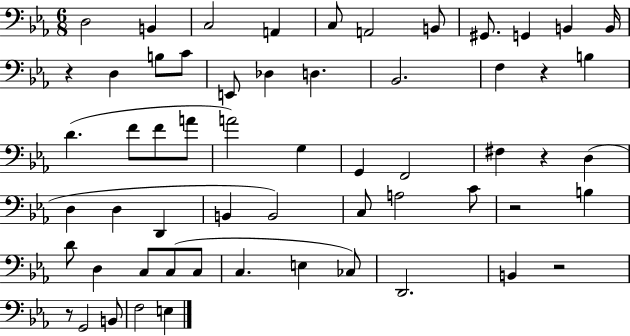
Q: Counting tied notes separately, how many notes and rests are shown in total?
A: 59